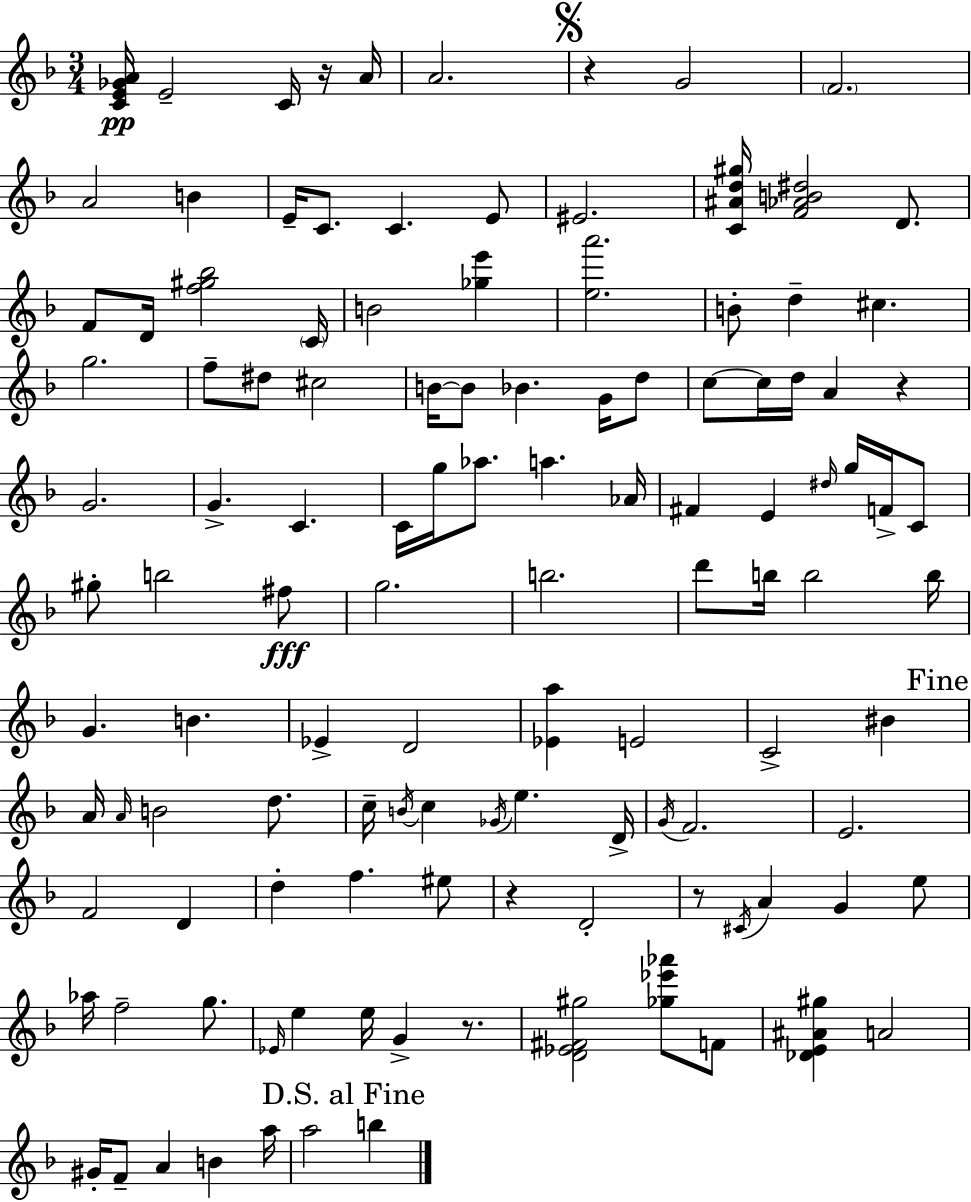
{
  \clef treble
  \numericTimeSignature
  \time 3/4
  \key d \minor
  <c' e' ges' a'>16\pp e'2-- c'16 r16 a'16 | a'2. | \mark \markup { \musicglyph "scripts.segno" } r4 g'2 | \parenthesize f'2. | \break a'2 b'4 | e'16-- c'8. c'4. e'8 | eis'2. | <c' ais' d'' gis''>16 <f' aes' b' dis''>2 d'8. | \break f'8 d'16 <f'' gis'' bes''>2 \parenthesize c'16 | b'2 <ges'' e'''>4 | <e'' a'''>2. | b'8-. d''4-- cis''4. | \break g''2. | f''8-- dis''8 cis''2 | b'16~ b'8 bes'4. g'16 d''8 | c''8~ c''16 d''16 a'4 r4 | \break g'2. | g'4.-> c'4. | c'16 g''16 aes''8. a''4. aes'16 | fis'4 e'4 \grace { dis''16 } g''16 f'16-> c'8 | \break gis''8-. b''2 fis''8\fff | g''2. | b''2. | d'''8 b''16 b''2 b''16 | \break g'4. b'4. | ees'4-> d'2 | <ees' a''>4 e'2 | c'2-> bis'4 | \break \once \override Score.RehearsalMark.break-visibility = #begin-of-line-invisible \once \override Score.RehearsalMark.self-alignment-X = #RIGHT \mark "Fine" a'16 \grace { a'16 } b'2 d''8. | c''16-- \acciaccatura { b'16 } c''4 \acciaccatura { ges'16 } e''4. d'16-> | \acciaccatura { g'16 } f'2. | e'2. | \break f'2 d'4 | d''4-. f''4. eis''8 | r4 d'2-. | r8 \acciaccatura { cis'16 } a'4 g'4 e''8 | \break aes''16 f''2-- g''8. | \grace { ees'16 } e''4 e''16 g'4-> r8. | <d' ees' fis' gis''>2 <ges'' ees''' aes'''>8 f'8 | <des' e' ais' gis''>4 a'2 | \break gis'16-. f'8-- a'4 b'4 a''16 | a''2 b''4 | \once \override Score.RehearsalMark.break-visibility = #begin-of-line-invisible \once \override Score.RehearsalMark.self-alignment-X = #RIGHT \mark "D.S. al Fine" \bar "|."
}